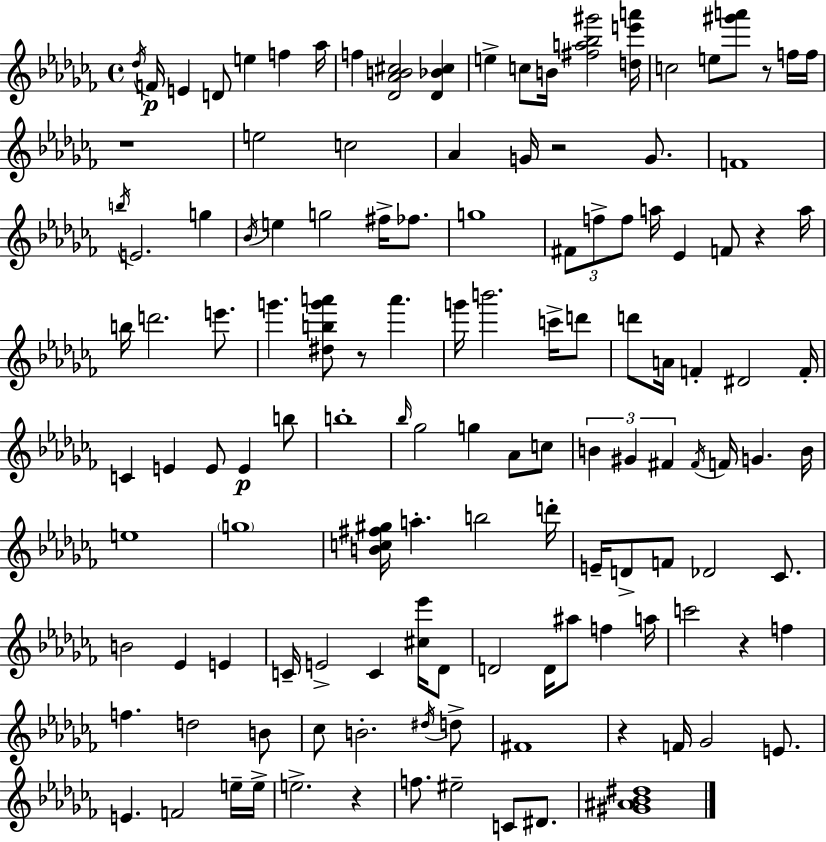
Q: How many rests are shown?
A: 8